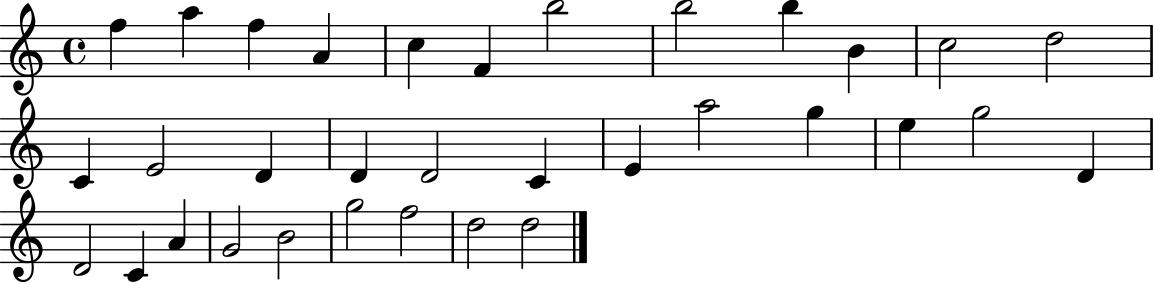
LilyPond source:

{
  \clef treble
  \time 4/4
  \defaultTimeSignature
  \key c \major
  f''4 a''4 f''4 a'4 | c''4 f'4 b''2 | b''2 b''4 b'4 | c''2 d''2 | \break c'4 e'2 d'4 | d'4 d'2 c'4 | e'4 a''2 g''4 | e''4 g''2 d'4 | \break d'2 c'4 a'4 | g'2 b'2 | g''2 f''2 | d''2 d''2 | \break \bar "|."
}